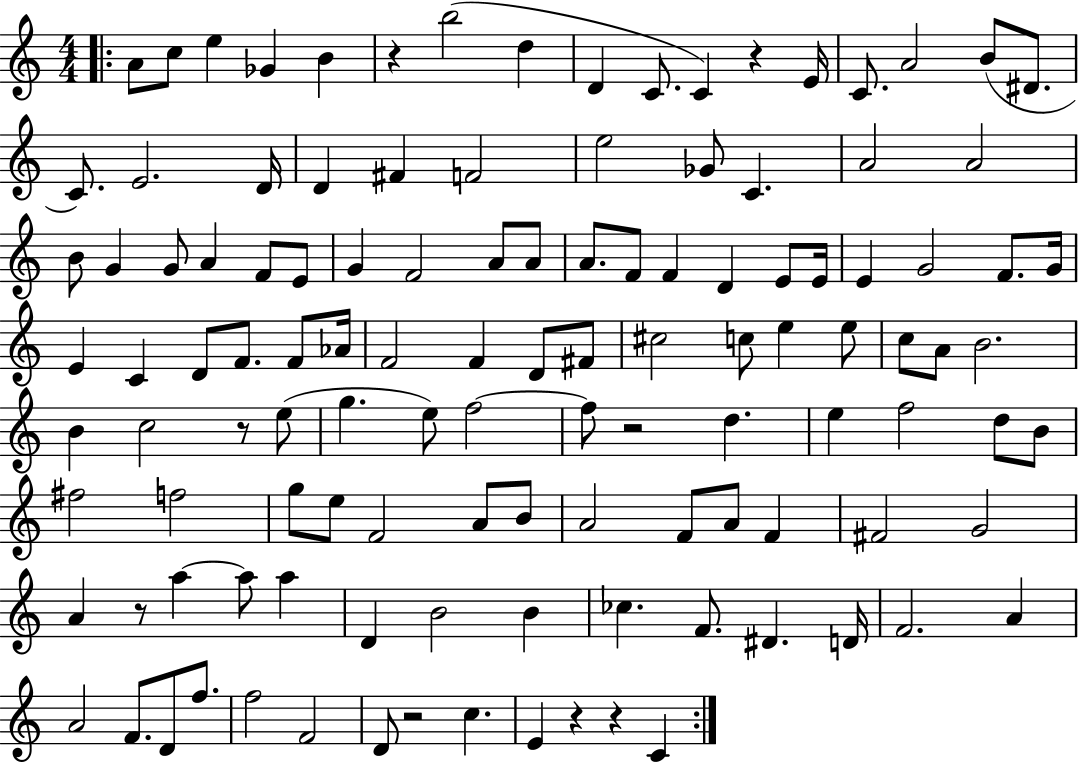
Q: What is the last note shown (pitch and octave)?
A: C4